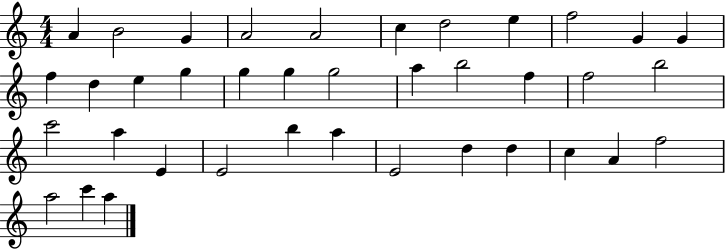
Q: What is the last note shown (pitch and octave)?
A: A5